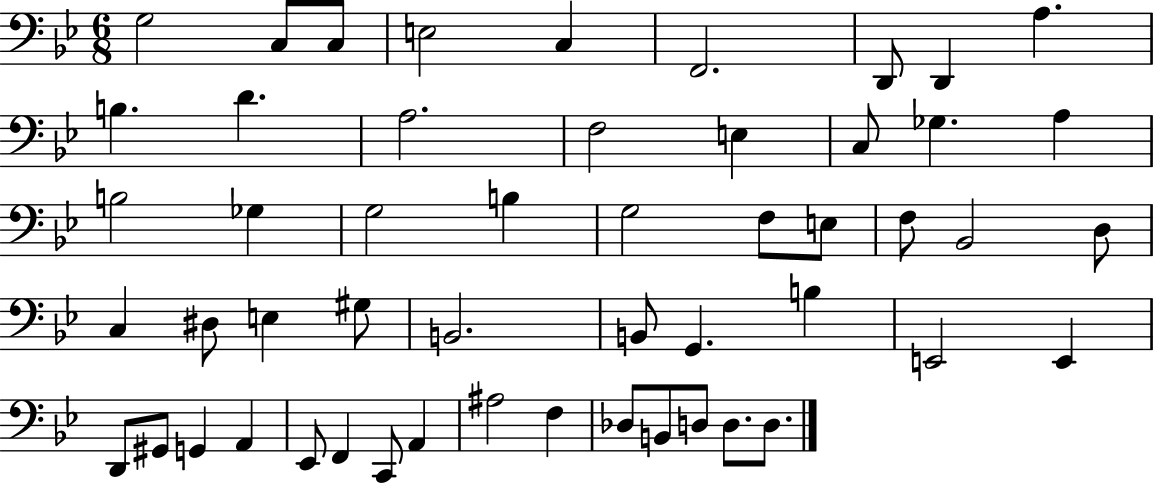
X:1
T:
M:6/8
L:1/8
K:Bb clef=bass
G,4 C, C, | =E,4 C,2 | F,,6 | D,, D,,2 A,3 |
=B,3 D3 | A,6 | F,4 =E,2 | C, _G,3 A,2 |
=B,4 _G,2 | G,4 =B,2 | G,4 F, =E, | F, B,,4 D, |
C,2 ^D, =E,2 ^G, | =B,,6 | =B,, G,,3 =B,2 | =E,,4 =E,,2 |
D,, ^G,, =G,,2 A,,2 | E,, F,,2 C,, A,,2 | ^A,4 F,2 | _D, =B,, =D, =D,3/2 =D,3/2 |]